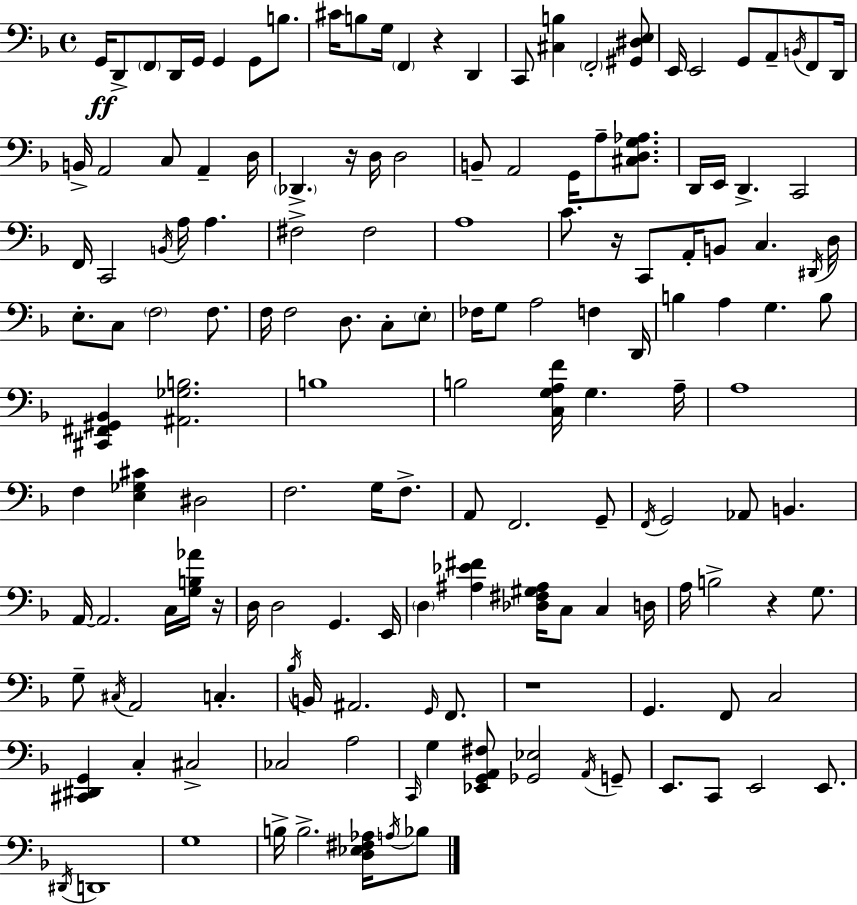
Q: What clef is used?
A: bass